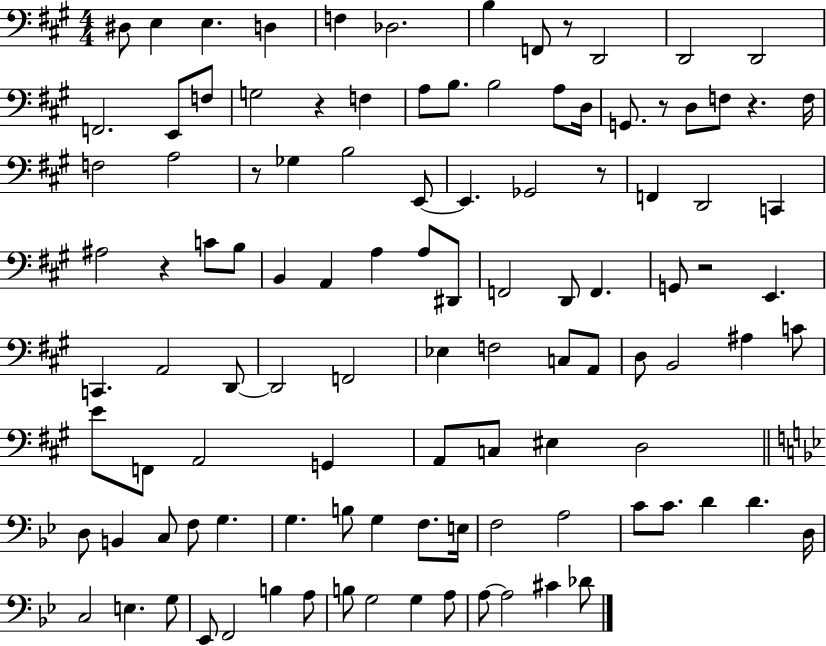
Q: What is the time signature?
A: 4/4